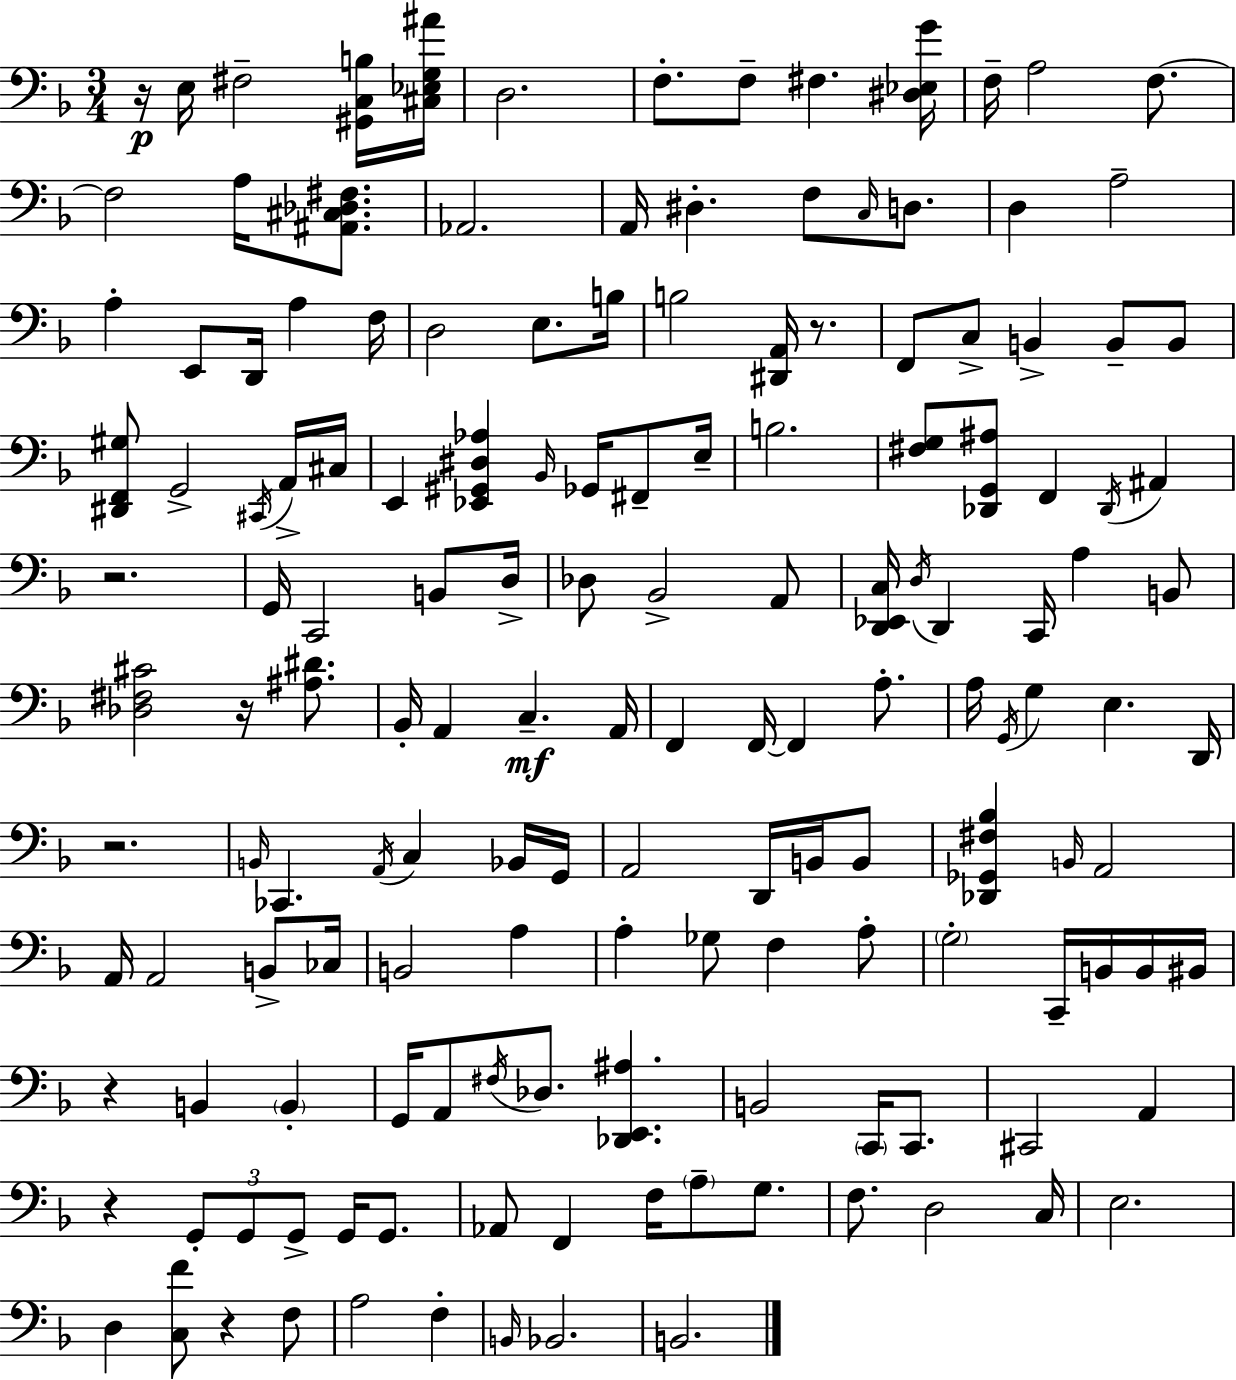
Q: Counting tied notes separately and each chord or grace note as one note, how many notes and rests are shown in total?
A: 153